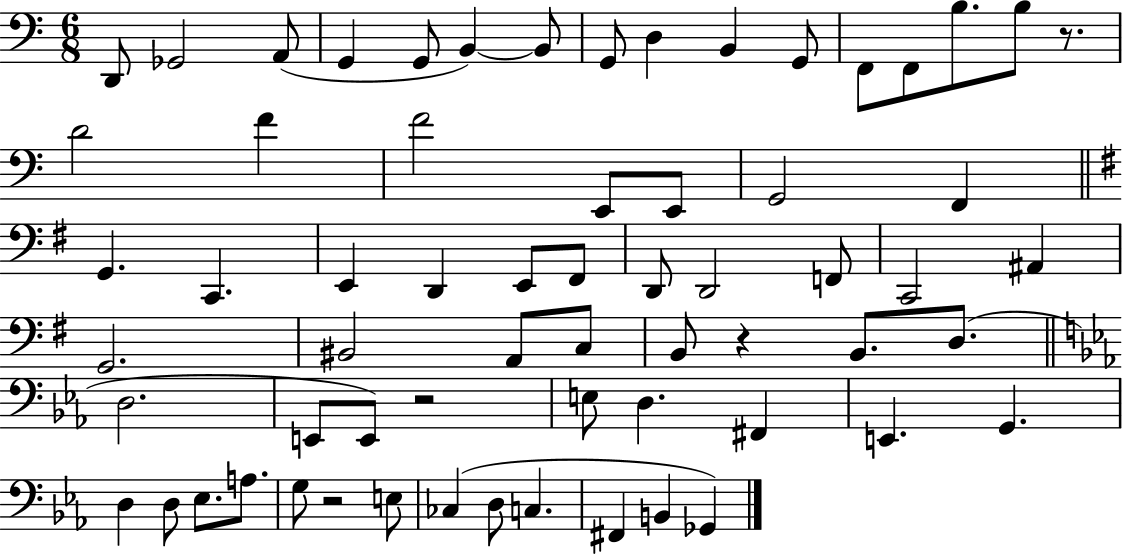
X:1
T:
M:6/8
L:1/8
K:C clef=bass
D,, _G,,4 (A,, | G,,2 G,, B,,2-) B,, | G,, D,2 B,,2 G,, | F,, F,, B,3/2 B, z3/2 |
D4 F2 | F4 E,, E,, | G,,4 F,,2 ||
K:Em clef=bass
G,,3 C,,3 | E,,2 D,,2 E,, F,, | D,, D,,4 =F,, | C,,4 ^A,,2 |
G,,6 | ^B,,4 A,, C, | B,, z2 B,,3/2 (D,3/2 ||
K:Cm clef=bass
D,6 | =E,, =E,,) z4 | =E, D,3 ^F,,2 | =E,,3 G,,3 |
D,2 D, E,3/2 =A,3/2 | G, z4 =E, | (_C,2 D, =C,3 | ^F,,2 =B,,2 _G,,2) |]